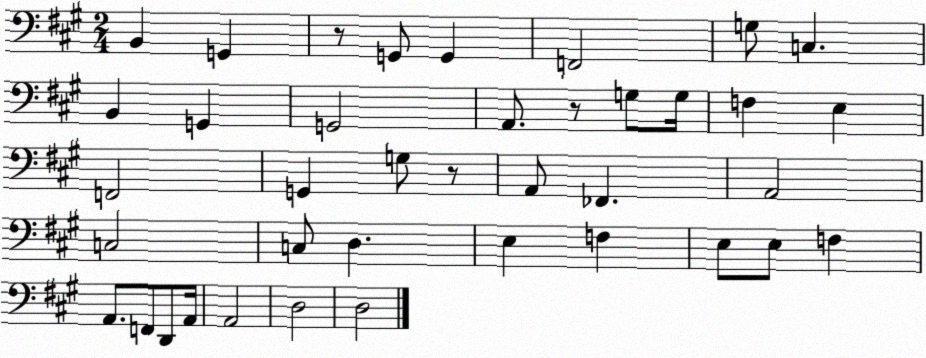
X:1
T:
M:2/4
L:1/8
K:A clef=bass
B,,2 =G,,2 | z =G,, =G,,2 | =F,,4 | =G, =C,3 |
B,,2 =G,,2 | =G,,4 | A,,3/2 z =G, =G,/2 | =F,2 E,2 |
=F,,4 | =G,,2 =G, z | A,, _F,,3 | A,,4 |
=C,4 | =C, D,3 | E,2 =F,2 | E, E, =F,2 |
A,,3/2 =F,, D,, A,,/2 | A,,4 | D,4 | D,4 |]